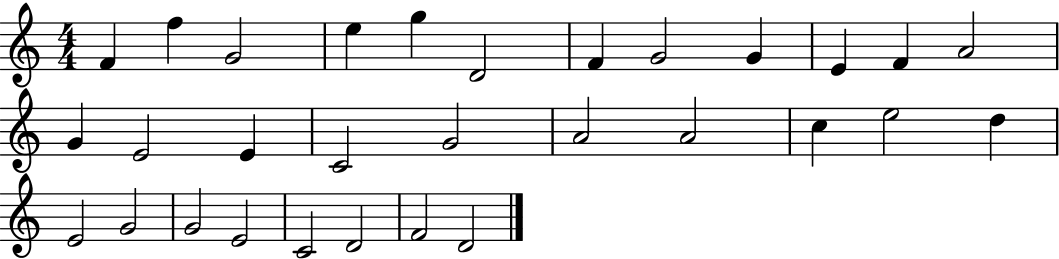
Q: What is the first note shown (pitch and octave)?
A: F4